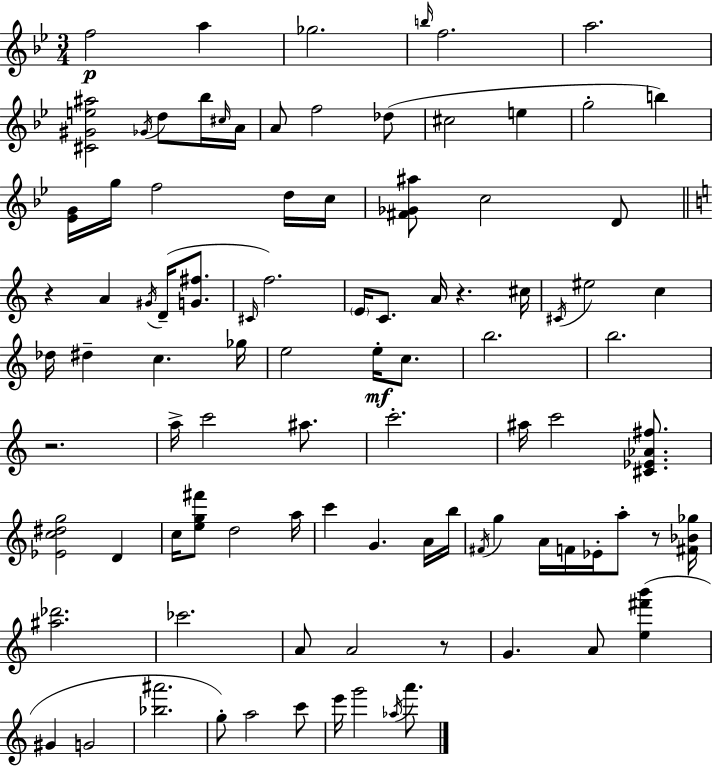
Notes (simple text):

F5/h A5/q Gb5/h. {B5/s} F5/h. A5/h. [C#4,G#4,E5,A#5]/h {Gb4/s} D5/e Bb5/s {C#5/s} A4/s A4/e F5/h Db5/e C#5/h E5/q G5/h B5/q [Eb4,G4]/s G5/s F5/h D5/s C5/s [F#4,Gb4,A#5]/e C5/h D4/e R/q A4/q {G#4/s} D4/s [G4,F#5]/e. {C#4/s} F5/h. E4/s C4/e. A4/s R/q. C#5/s {C#4/s} E#5/h C5/q Db5/s D#5/q C5/q. Gb5/s E5/h E5/s C5/e. B5/h. B5/h. R/h. A5/s C6/h A#5/e. C6/h. A#5/s C6/h [C#4,Eb4,Ab4,F#5]/e. [Eb4,C5,D#5,G5]/h D4/q C5/s [E5,G5,F#6]/e D5/h A5/s C6/q G4/q. A4/s B5/s {F#4/s} G5/q A4/s F4/s Eb4/s A5/e R/e [F#4,Bb4,Gb5]/s [A#5,Db6]/h. Cb6/h. A4/e A4/h R/e G4/q. A4/e [E5,F#6,B6]/q G#4/q G4/h [Bb5,A#6]/h. G5/e A5/h C6/e E6/s G6/h {Ab5/s} A6/e.